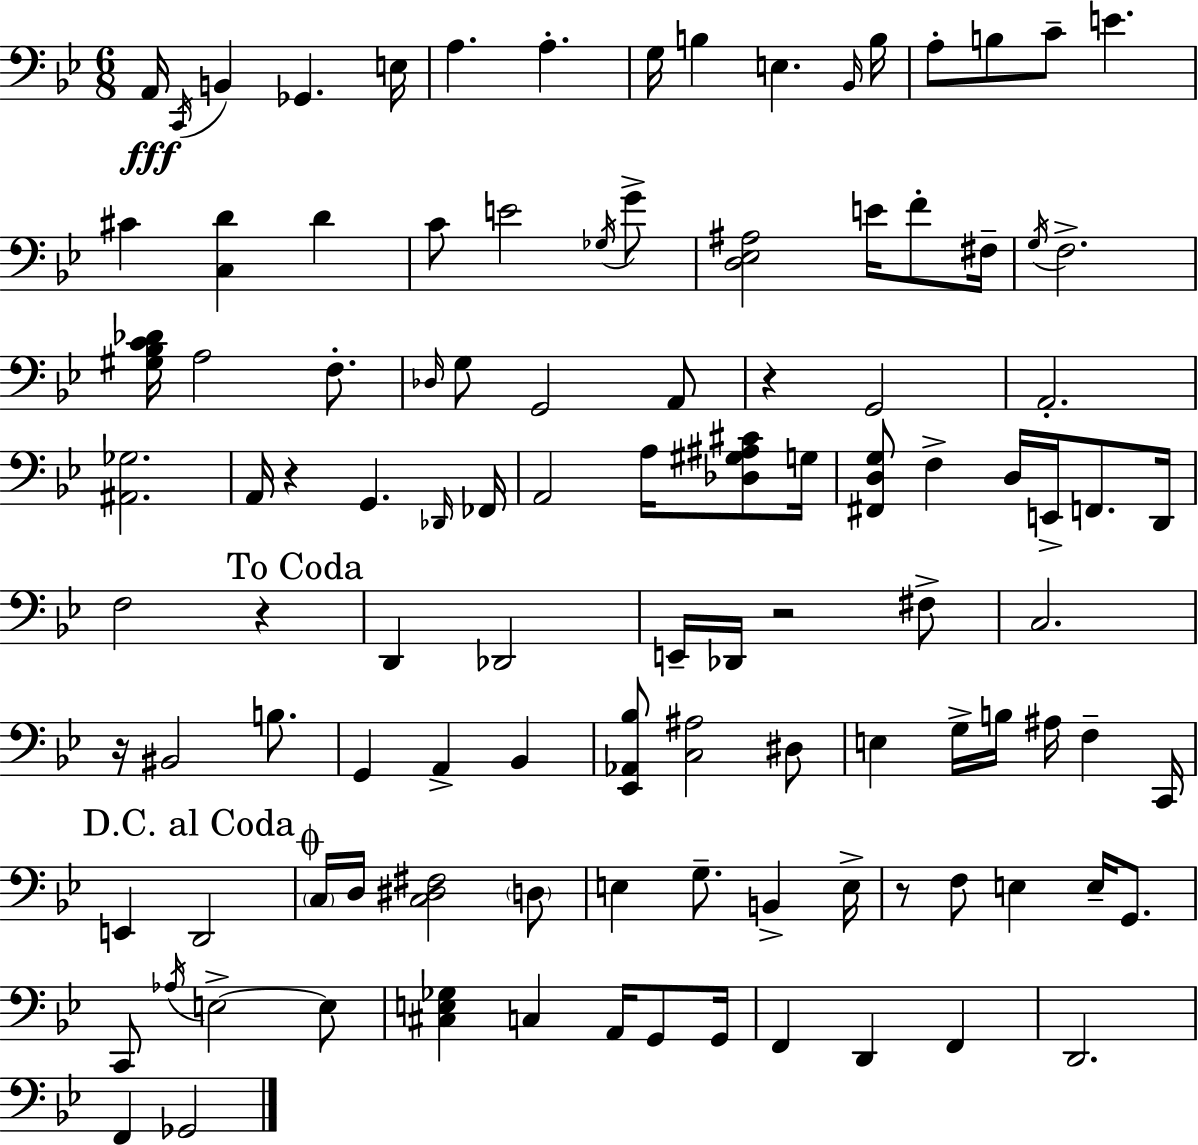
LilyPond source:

{
  \clef bass
  \numericTimeSignature
  \time 6/8
  \key g \minor
  a,16\fff \acciaccatura { c,16 } b,4 ges,4. e16 | a4. a4.-. | g16 b4 e4. \grace { bes,16 } b16 | a8-. b8 c'8-- e'4. | \break cis'4 <c d'>4 d'4 | c'8 e'2 \acciaccatura { ges16 } g'8-> | <d ees ais>2 e'16 f'8-. fis16-- | \acciaccatura { g16 } f2.-> | \break <gis bes c' des'>16 a2 f8.-. | \grace { des16 } g8 g,2 a,8 | r4 g,2 | a,2.-. | \break <ais, ges>2. | a,16 r4 g,4. \grace { des,16 } fes,16 | a,2 a16 <des gis ais cis'>8 g16 | <fis, d g>8 f4-> d16 e,16-> f,8. d,16 | \break f2 r4 | \once \override Score.RehearsalMark.break-visibility = #begin-of-line-invisible \once \override Score.RehearsalMark.self-alignment-X = #RIGHT \mark "To Coda" d,4 des,2 | e,16-- des,16 r2 fis8-> | c2. | \break r16 bis,2 b8. | g,4 a,4-> bes,4 | <ees, aes, bes>8 <c ais>2 dis8 | e4 g16-> b16 ais16 f4-- c,16 | \break e,4 d,2 | \once \override Score.RehearsalMark.break-visibility = #begin-of-line-invisible \once \override Score.RehearsalMark.self-alignment-X = #RIGHT \mark "D.C. al Coda" <>^\markup { \musicglyph "scripts.coda" } \parenthesize c16 d16 <c dis fis>2 \parenthesize d8 | e4 g8.-- b,4-> e16-> | r8 f8 e4 e16-- g,8. | \break c,8 \acciaccatura { aes16 } e2->~ e8 | <cis e ges>4 c4 a,16 g,8 g,16 | f,4 d,4 f,4 | d,2. | \break f,4 ges,2 | \bar "|."
}